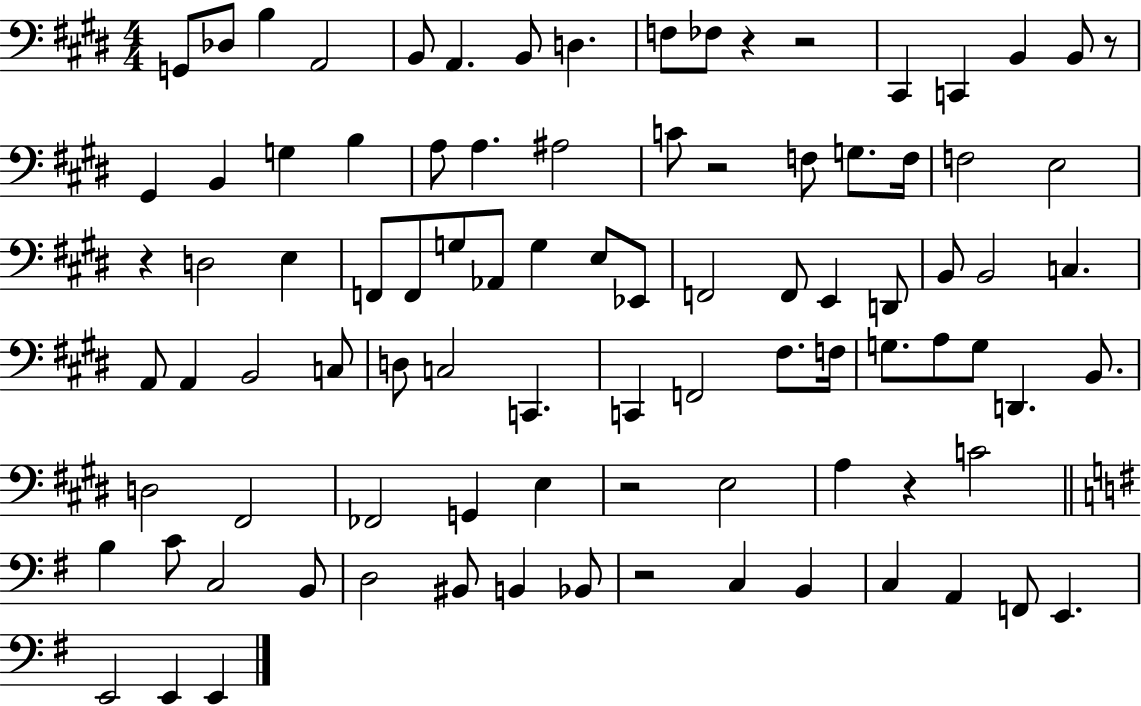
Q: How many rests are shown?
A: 8